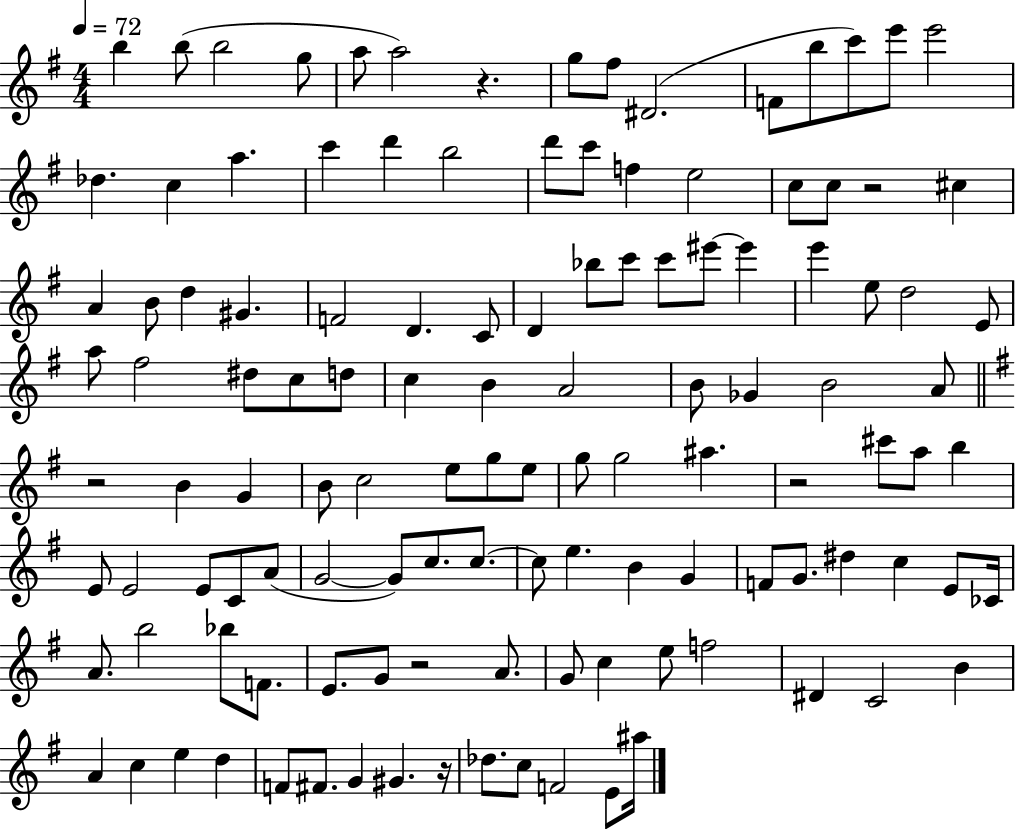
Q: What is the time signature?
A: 4/4